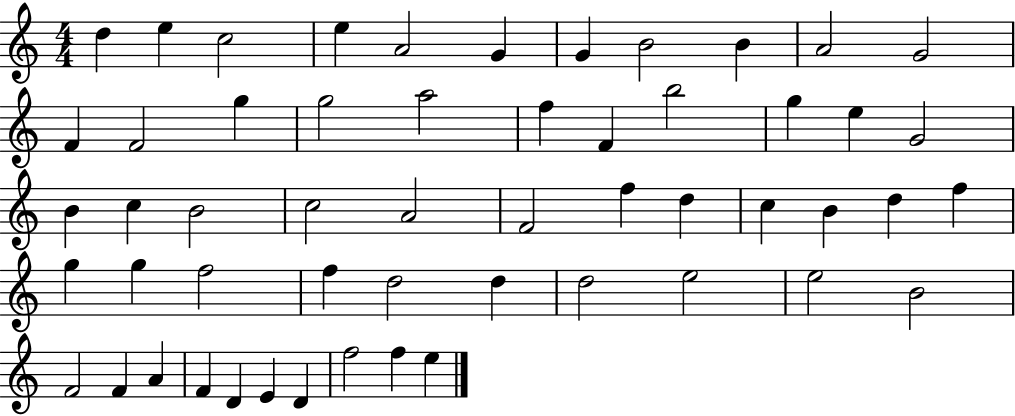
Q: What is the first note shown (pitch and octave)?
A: D5